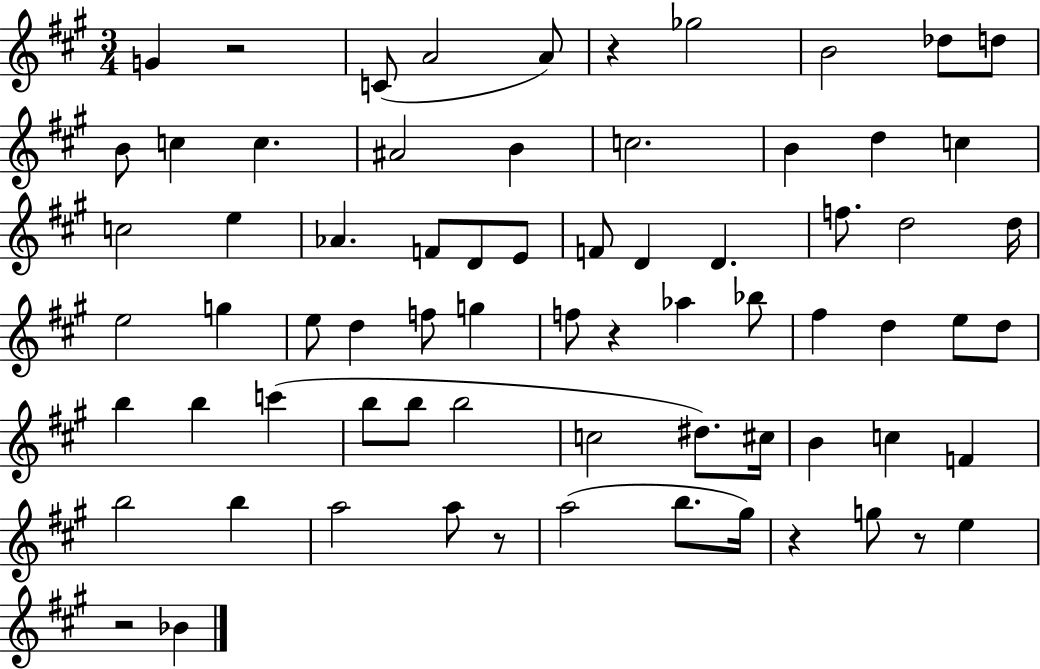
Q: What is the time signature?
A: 3/4